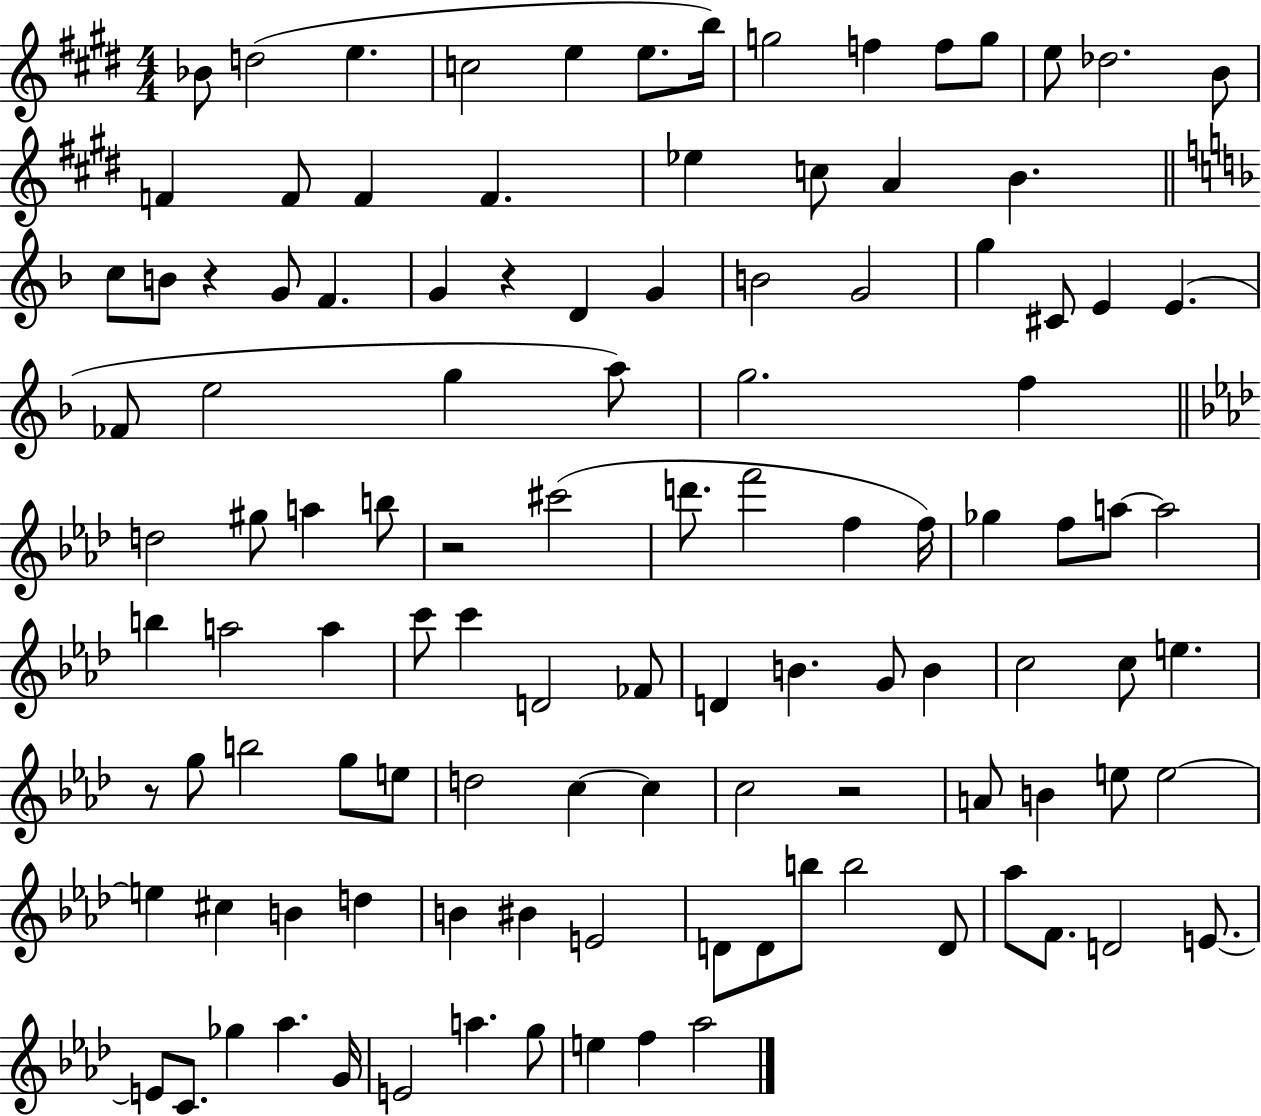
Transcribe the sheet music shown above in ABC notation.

X:1
T:
M:4/4
L:1/8
K:E
_B (=d4 e3 | =c4 e2 e3/2 b/2) | =g4 =f2 =f =g | e _d6 B |
=F2 =F =F2 =F3 | _e2 =c A2 B3 ||
K:Dm
c =B z2 G F3 | G2 z2 D2 G2 | =B4 G4 | g2 ^C E2 (E3 |
_F e4 g2 a) | g6 f2 ||
K:Ab
=d4 ^g =a2 =b | z4 (^c'4 | =d'3/2 f'4 f2 f/2) | _g2 f =a- =a4 |
=b2 =a4 =a2 | c' c'2 =D4 _F | =D2 =B3 G =B2 | c4 c =e3 |
z g =b4 g =e | =d4 c2- c2 | c4 z4 | =A =B2 =e =e4- |
=e2 ^c2 =B2 =d2 | =B2 ^B2 =E4 | =D =D =b =b4 =D | a F3/2 =D4 =E3/2- |
=E C3/2 _g2 a3 =G/2 | =E4 =a3 g | =e2 f2 a4 |]